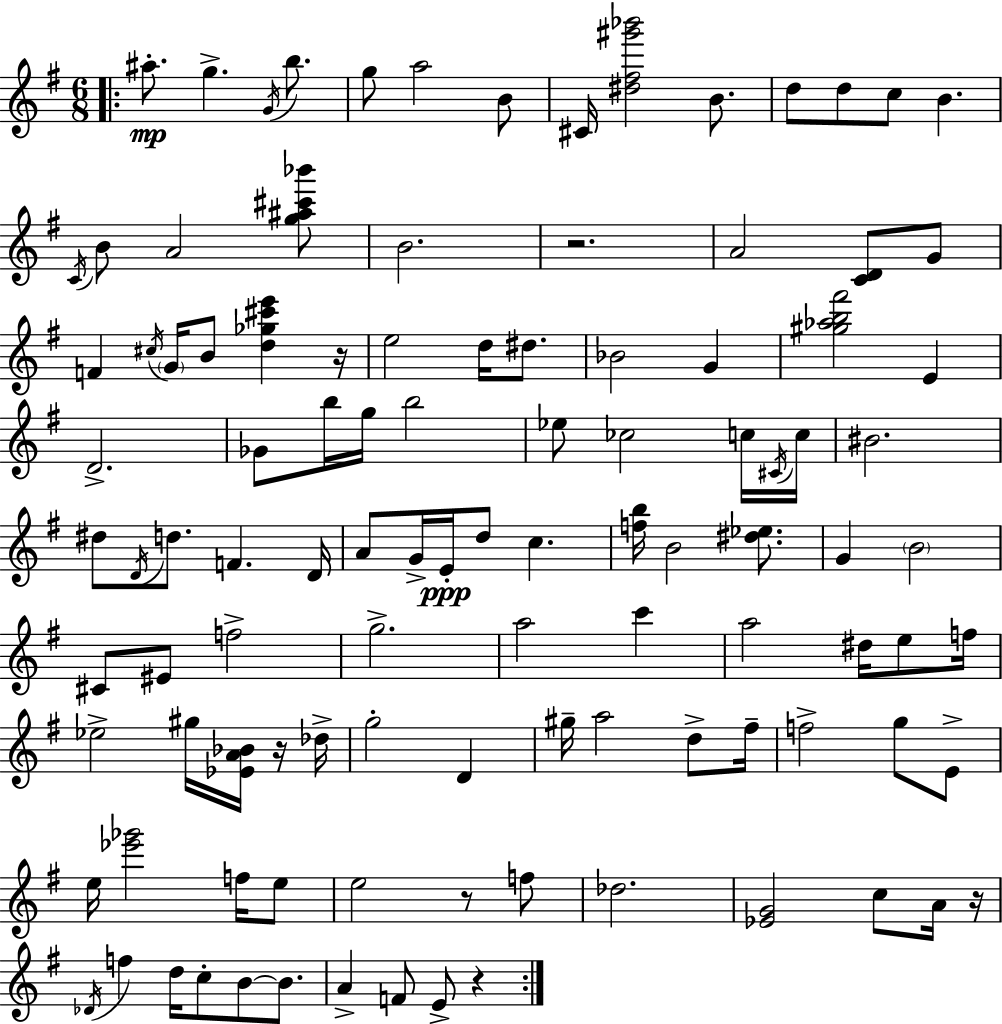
A#5/e. G5/q. {G4/s} B5/e. G5/e A5/h B4/e C#4/s [D#5,F#5,G#6,Bb6]/h B4/e. D5/e D5/e C5/e B4/q. {C4/s} B4/e A4/h [G5,A#5,C#6,Bb6]/e B4/h. R/h. A4/h [C4,D4]/e G4/e F4/q {C#5/s} G4/s B4/e [D5,Gb5,C#6,E6]/q R/s E5/h D5/s D#5/e. Bb4/h G4/q [G#5,Ab5,B5,F#6]/h E4/q D4/h. Gb4/e B5/s G5/s B5/h Eb5/e Cb5/h C5/s {C#4/s} C5/s B#4/h. D#5/e {D4/s} D5/e. F4/q. D4/s A4/e G4/s E4/s D5/e C5/q. [F5,B5]/s B4/h [D#5,Eb5]/e. G4/q B4/h C#4/e E#4/e F5/h G5/h. A5/h C6/q A5/h D#5/s E5/e F5/s Eb5/h G#5/s [Eb4,A4,Bb4]/s R/s Db5/s G5/h D4/q G#5/s A5/h D5/e F#5/s F5/h G5/e E4/e E5/s [Eb6,Gb6]/h F5/s E5/e E5/h R/e F5/e Db5/h. [Eb4,G4]/h C5/e A4/s R/s {Db4/s} F5/q D5/s C5/e B4/e B4/e. A4/q F4/e E4/e R/q